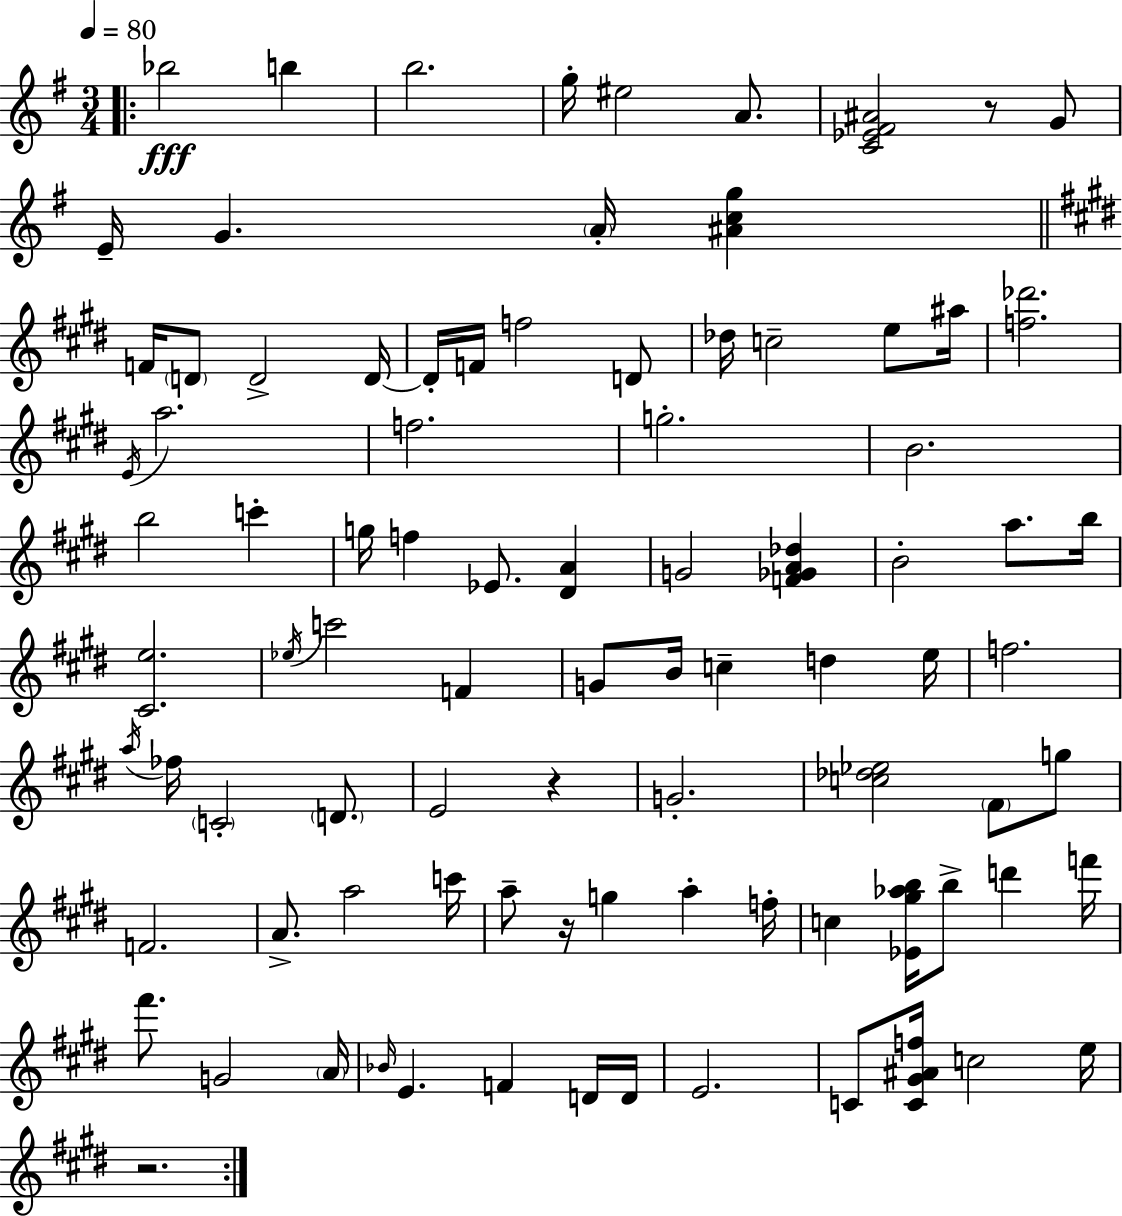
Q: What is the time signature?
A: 3/4